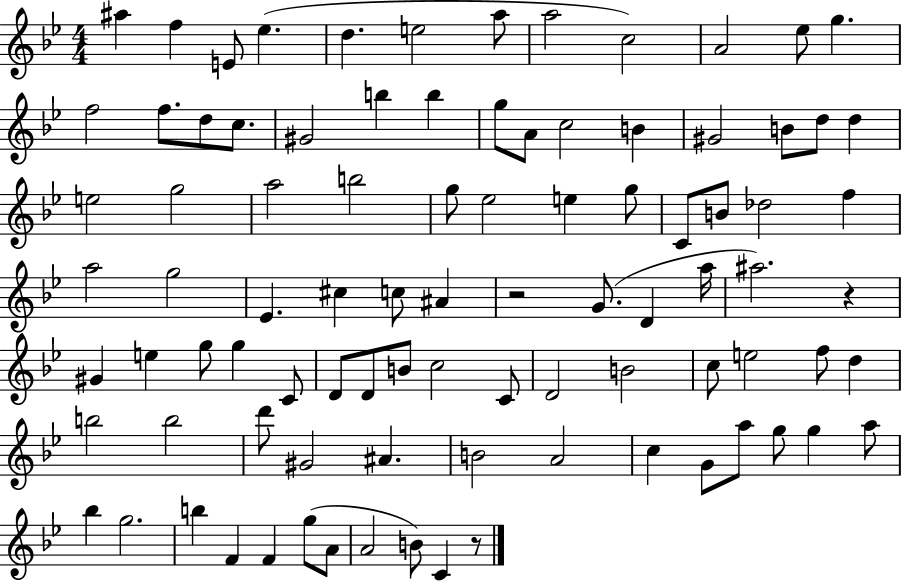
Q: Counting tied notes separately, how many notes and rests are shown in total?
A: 91